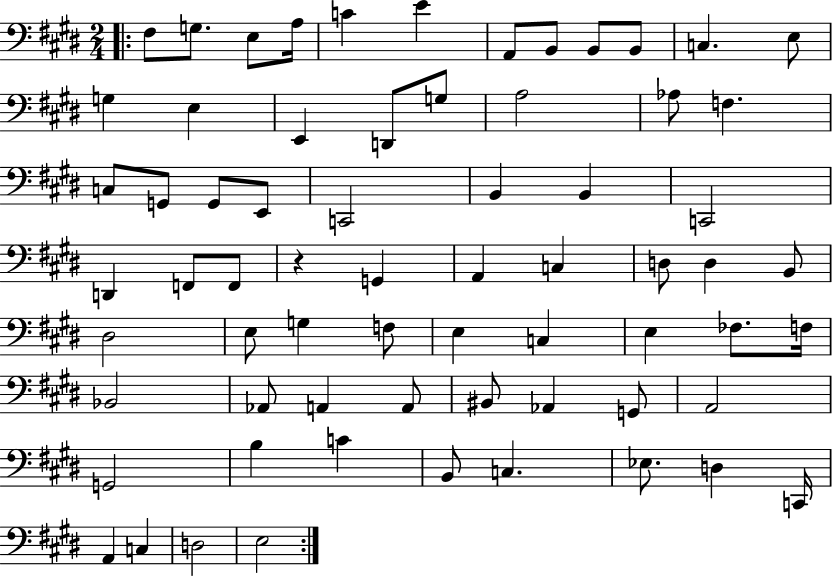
F#3/e G3/e. E3/e A3/s C4/q E4/q A2/e B2/e B2/e B2/e C3/q. E3/e G3/q E3/q E2/q D2/e G3/e A3/h Ab3/e F3/q. C3/e G2/e G2/e E2/e C2/h B2/q B2/q C2/h D2/q F2/e F2/e R/q G2/q A2/q C3/q D3/e D3/q B2/e D#3/h E3/e G3/q F3/e E3/q C3/q E3/q Fb3/e. F3/s Bb2/h Ab2/e A2/q A2/e B#2/e Ab2/q G2/e A2/h G2/h B3/q C4/q B2/e C3/q. Eb3/e. D3/q C2/s A2/q C3/q D3/h E3/h